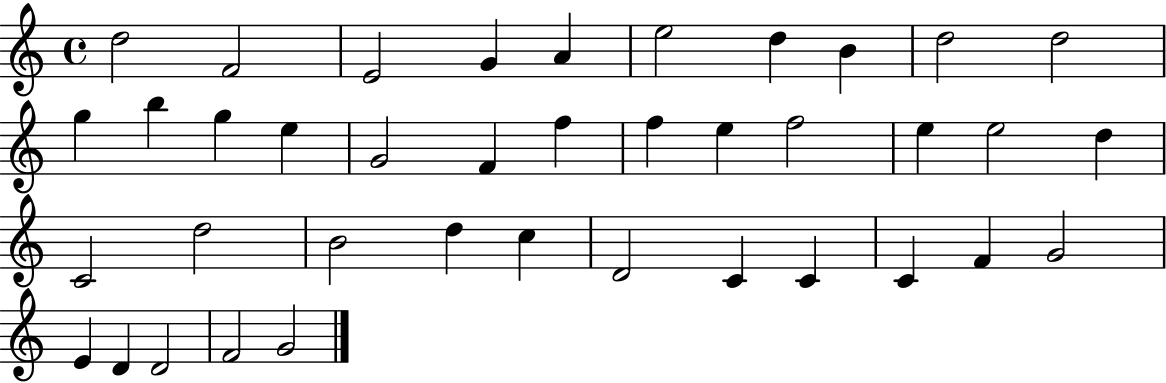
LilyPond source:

{
  \clef treble
  \time 4/4
  \defaultTimeSignature
  \key c \major
  d''2 f'2 | e'2 g'4 a'4 | e''2 d''4 b'4 | d''2 d''2 | \break g''4 b''4 g''4 e''4 | g'2 f'4 f''4 | f''4 e''4 f''2 | e''4 e''2 d''4 | \break c'2 d''2 | b'2 d''4 c''4 | d'2 c'4 c'4 | c'4 f'4 g'2 | \break e'4 d'4 d'2 | f'2 g'2 | \bar "|."
}